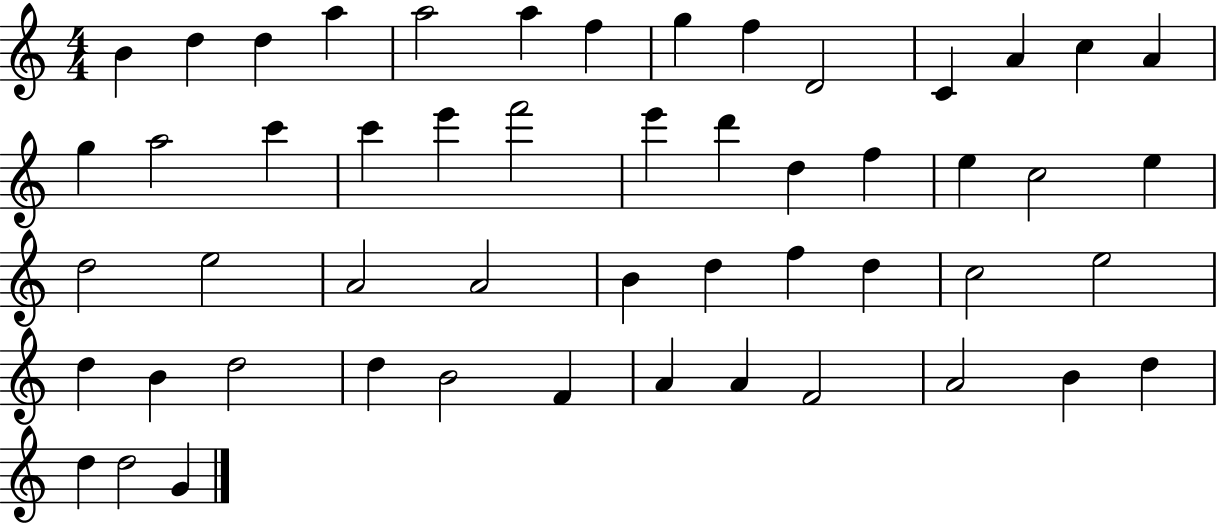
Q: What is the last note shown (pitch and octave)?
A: G4